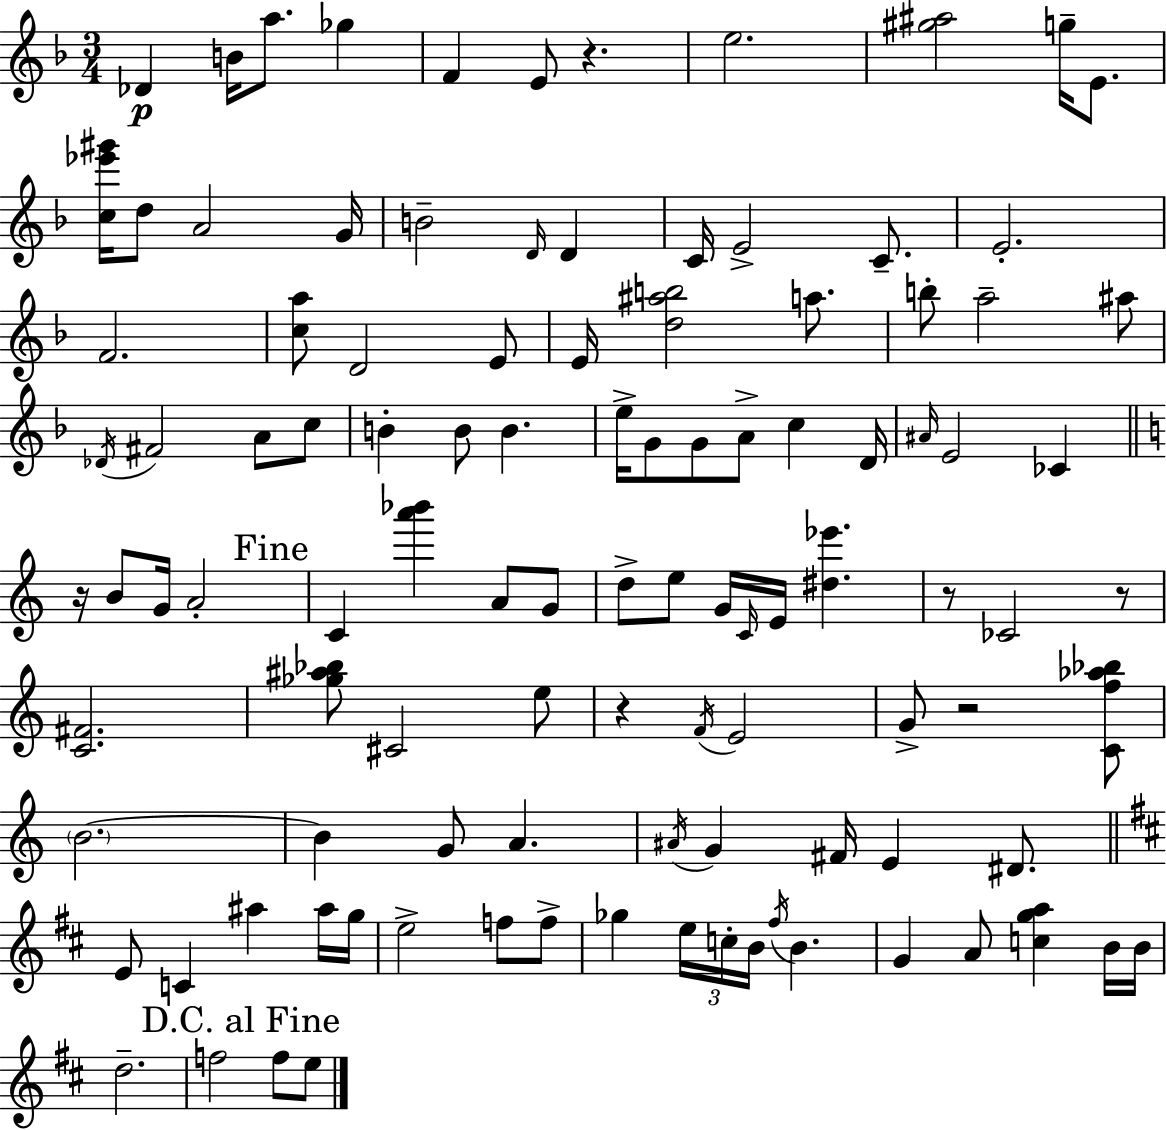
X:1
T:
M:3/4
L:1/8
K:Dm
!p!_D2 =B/2 a3/2 _g2 | F2 E z3 | e6 | [^g^a]4 !tenuto!=g/2 E3/2 |
[c_e'^g']/2 d A4 =G/2 | !tenuto!=B4 {D/2} D2 | C/2 !accent!E4 !tenuto!C3/2 | .E6 |
F6 | [ca] D4 E | E/2 [d^a=b]4 =a3/2 | .=b !tenuto!a4 ^a |
{/_D/2} ^F4 A c | .=B2 =B =B3 | !accent!e/2 G G !accent!A c2 D/2 | {^A/2} E4 _C2 ||
K:C
z/2 B G/2 .A4 "^Fine"| C2 [a'_b']2 A G | !accent!d e G/2 {C/2} E/2 [^d_e']3 | z _C4 z |
[C^F]6 | [_g^a_b] ^C4 e | z2 {/F/2} E4 | !accent!G z4 [Cf_a_b] |
B6- | B2 G A3 | {/^A/2} G2 ^F/2 E2 ^D3/2 ||
K:D
E =C2 ^a2 ^a/2 g/2 | !accent!e4 =f !accent!=f | _g2 (3e/2 .=c/2 B/2 {/f/2} B3 | G2 A [=cga]2 B/2 B/2 |
!tenuto!d6 | =f4 =f e "^D.C. al Fine"|]